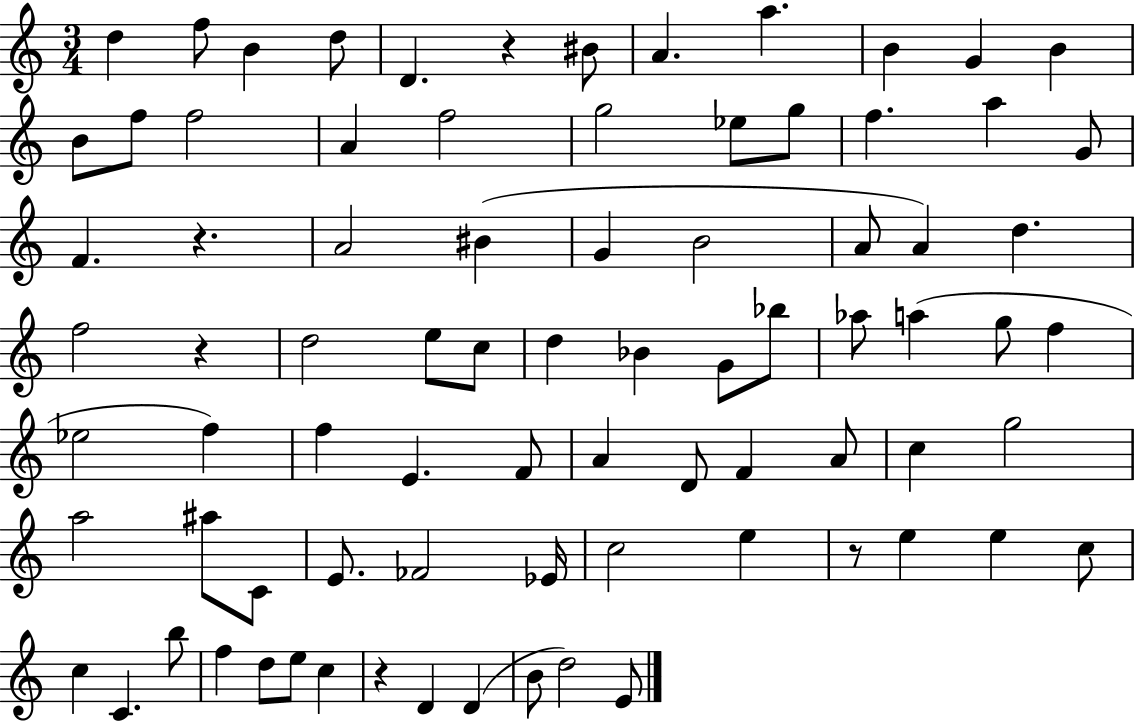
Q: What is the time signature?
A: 3/4